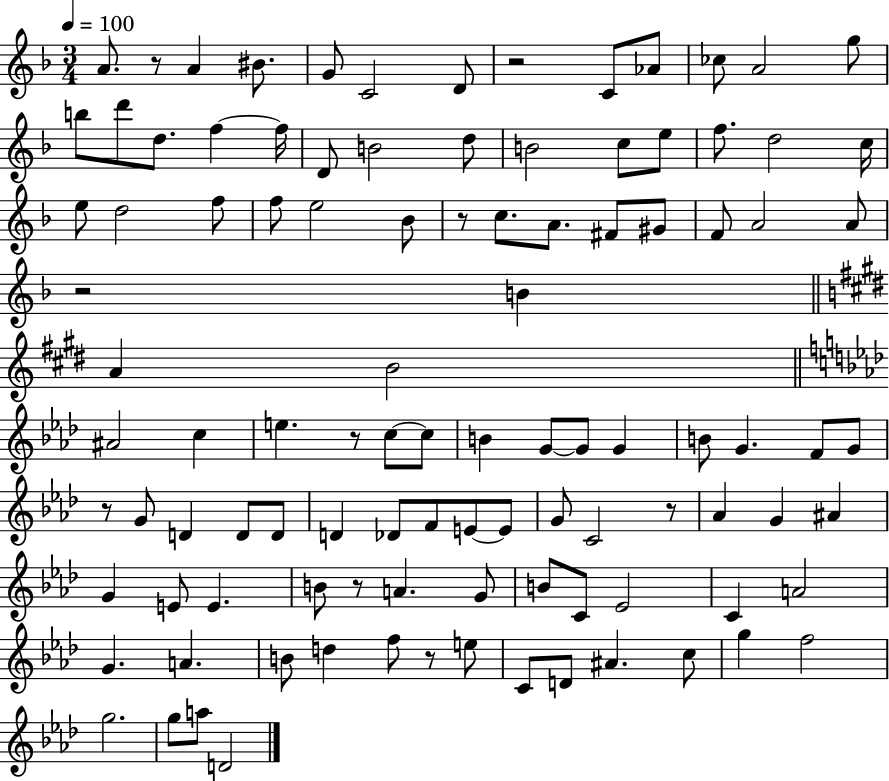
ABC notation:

X:1
T:
M:3/4
L:1/8
Q:1/4=100
K:F
A3/2 z A2 ^B3/2 | G C4 D | z4 C _A | _c A4 g |
=b d' d3/2 f2- f/2 | D =B4 d | =B4 c e | f3/2 d4 c/2 |
e d4 f | f e4 B | z c3/2 A3/2 ^F ^G | F A4 A |
z4 =B2 ||
K:E
A2 B4 ||
K:Fm
^A4 c2 | =e3 z c- c | =B2 G- G G2 | =B G3 F G |
z G =D2 =D =D | =D2 _D F =E- =E | G C4 z | A2 G2 ^A2 |
G2 =E =E3 | =B z =A3 G | =B C E4 | C2 =A4 |
G3 =A3 | =B =d2 f z =e | C =D ^A3 c | g2 f4 |
g6 | g =a =D4 |]